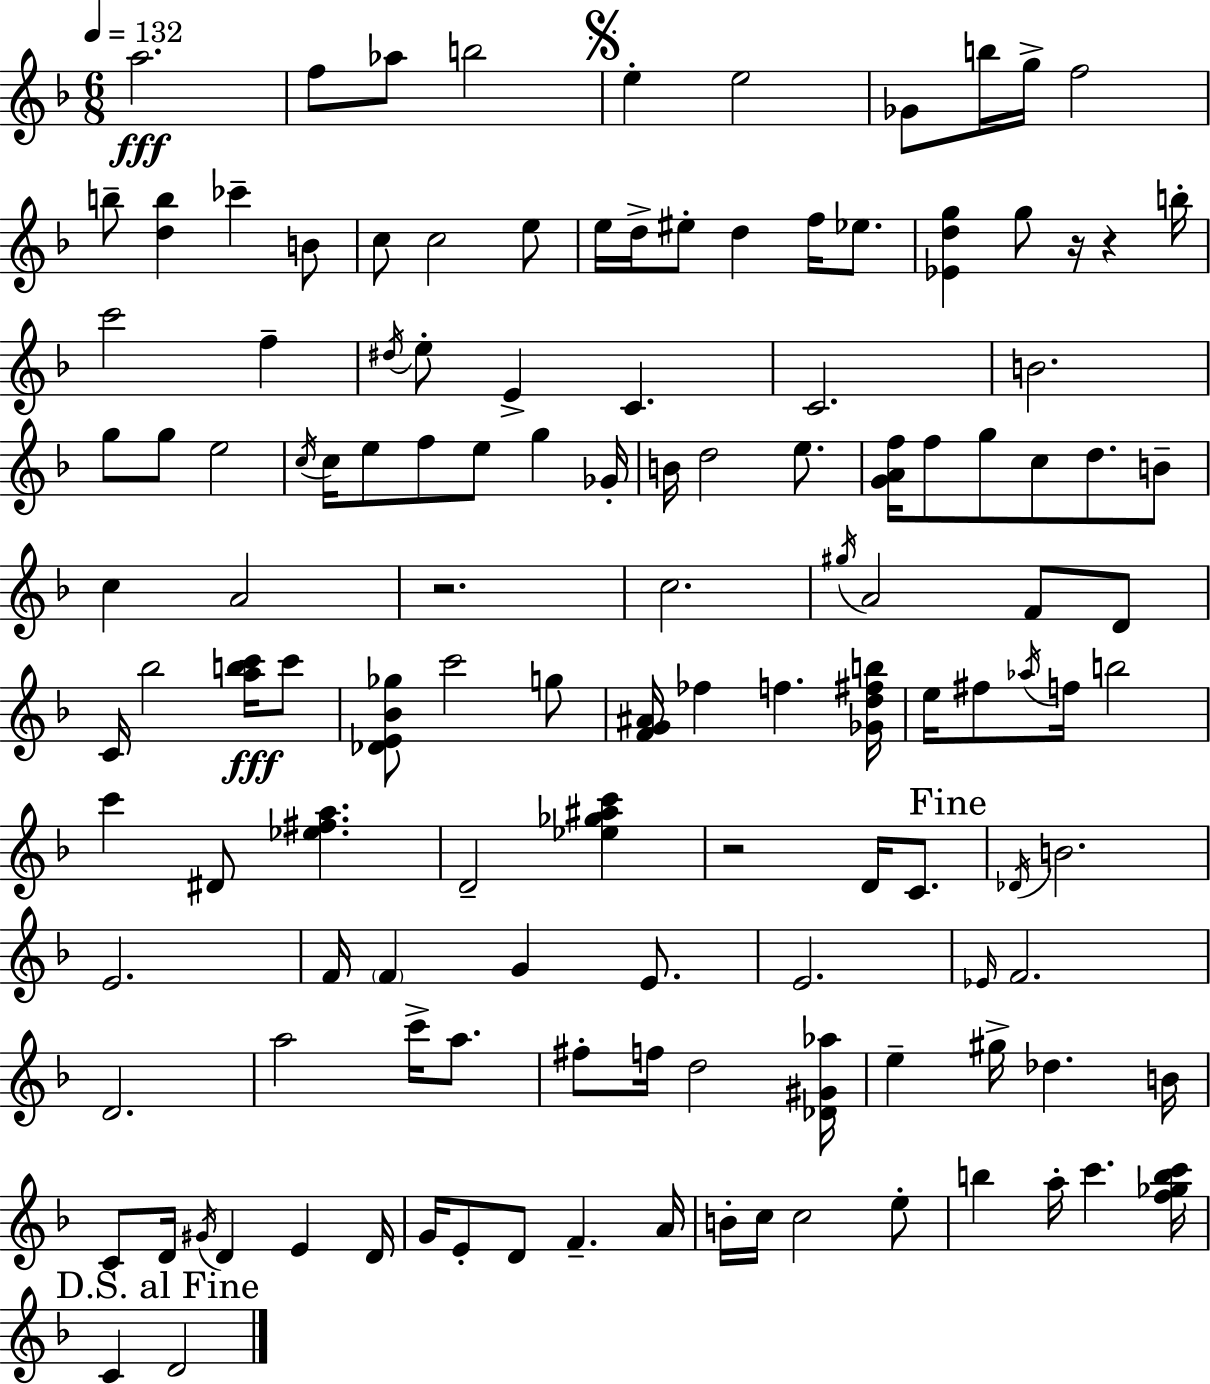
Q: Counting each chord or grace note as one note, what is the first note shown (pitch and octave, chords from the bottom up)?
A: A5